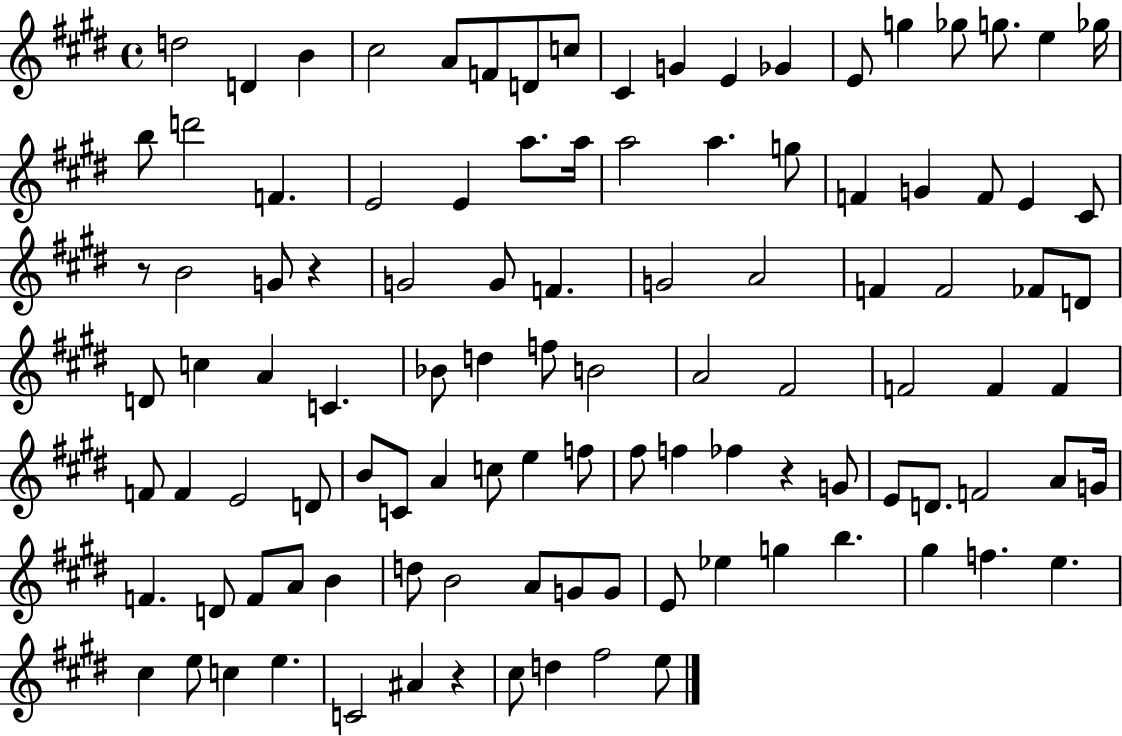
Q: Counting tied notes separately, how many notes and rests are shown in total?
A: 107